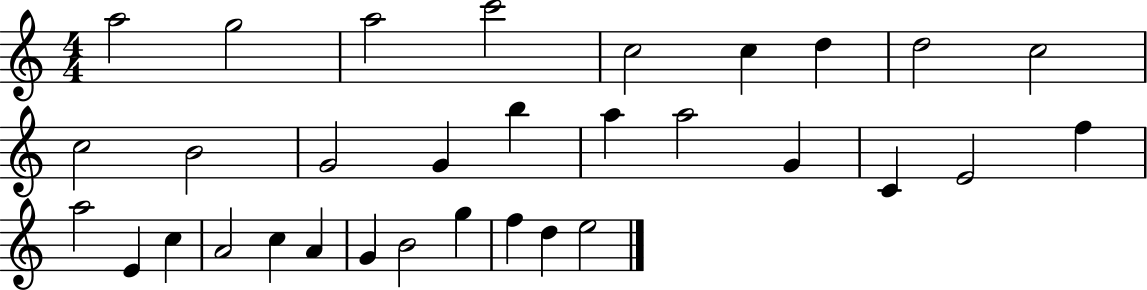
X:1
T:
M:4/4
L:1/8
K:C
a4 g4 | a4 c'4 | c4 c2 d2 | d4 c4 |
c4 B4 | G4 G2 b2 | a2 a4 G2 | C2 E4 f2 |
a4 E2 c2 | A4 c2 A2 | G2 B4 g2 | f2 d2 e4 |]